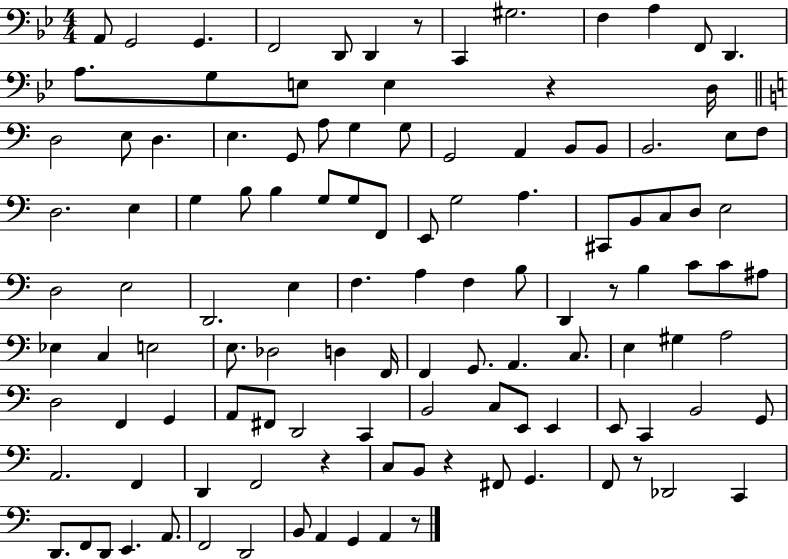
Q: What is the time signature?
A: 4/4